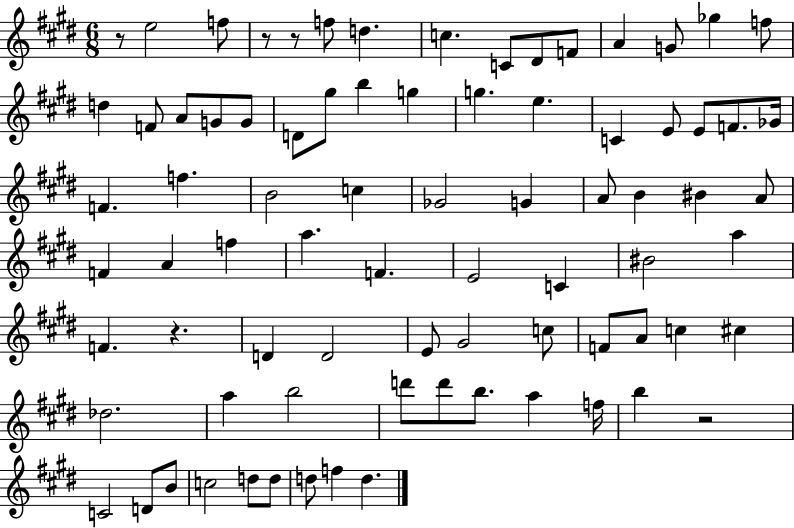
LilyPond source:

{
  \clef treble
  \numericTimeSignature
  \time 6/8
  \key e \major
  r8 e''2 f''8 | r8 r8 f''8 d''4. | c''4. c'8 dis'8 f'8 | a'4 g'8 ges''4 f''8 | \break d''4 f'8 a'8 g'8 g'8 | d'8 gis''8 b''4 g''4 | g''4. e''4. | c'4 e'8 e'8 f'8. ges'16 | \break f'4. f''4. | b'2 c''4 | ges'2 g'4 | a'8 b'4 bis'4 a'8 | \break f'4 a'4 f''4 | a''4. f'4. | e'2 c'4 | bis'2 a''4 | \break f'4. r4. | d'4 d'2 | e'8 gis'2 c''8 | f'8 a'8 c''4 cis''4 | \break des''2. | a''4 b''2 | d'''8 d'''8 b''8. a''4 f''16 | b''4 r2 | \break c'2 d'8 b'8 | c''2 d''8 d''8 | d''8 f''4 d''4. | \bar "|."
}